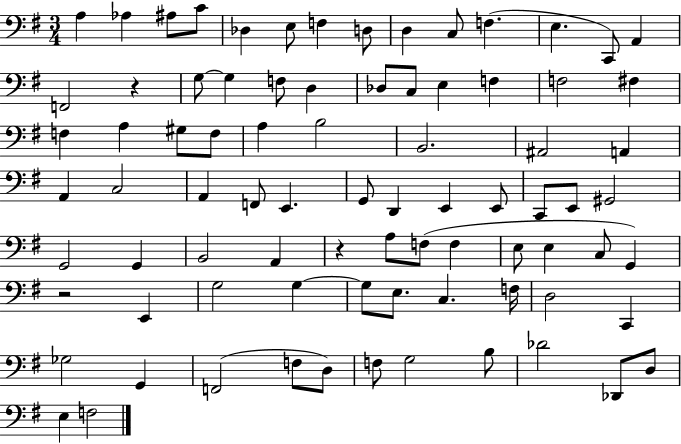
A3/q Ab3/q A#3/e C4/e Db3/q E3/e F3/q D3/e D3/q C3/e F3/q. E3/q. C2/e A2/q F2/h R/q G3/e G3/q F3/e D3/q Db3/e C3/e E3/q F3/q F3/h F#3/q F3/q A3/q G#3/e F3/e A3/q B3/h B2/h. A#2/h A2/q A2/q C3/h A2/q F2/e E2/q. G2/e D2/q E2/q E2/e C2/e E2/e G#2/h G2/h G2/q B2/h A2/q R/q A3/e F3/e F3/q E3/e E3/q C3/e G2/q R/h E2/q G3/h G3/q G3/e E3/e. C3/q. F3/s D3/h C2/q Gb3/h G2/q F2/h F3/e D3/e F3/e G3/h B3/e Db4/h Db2/e D3/e E3/q F3/h